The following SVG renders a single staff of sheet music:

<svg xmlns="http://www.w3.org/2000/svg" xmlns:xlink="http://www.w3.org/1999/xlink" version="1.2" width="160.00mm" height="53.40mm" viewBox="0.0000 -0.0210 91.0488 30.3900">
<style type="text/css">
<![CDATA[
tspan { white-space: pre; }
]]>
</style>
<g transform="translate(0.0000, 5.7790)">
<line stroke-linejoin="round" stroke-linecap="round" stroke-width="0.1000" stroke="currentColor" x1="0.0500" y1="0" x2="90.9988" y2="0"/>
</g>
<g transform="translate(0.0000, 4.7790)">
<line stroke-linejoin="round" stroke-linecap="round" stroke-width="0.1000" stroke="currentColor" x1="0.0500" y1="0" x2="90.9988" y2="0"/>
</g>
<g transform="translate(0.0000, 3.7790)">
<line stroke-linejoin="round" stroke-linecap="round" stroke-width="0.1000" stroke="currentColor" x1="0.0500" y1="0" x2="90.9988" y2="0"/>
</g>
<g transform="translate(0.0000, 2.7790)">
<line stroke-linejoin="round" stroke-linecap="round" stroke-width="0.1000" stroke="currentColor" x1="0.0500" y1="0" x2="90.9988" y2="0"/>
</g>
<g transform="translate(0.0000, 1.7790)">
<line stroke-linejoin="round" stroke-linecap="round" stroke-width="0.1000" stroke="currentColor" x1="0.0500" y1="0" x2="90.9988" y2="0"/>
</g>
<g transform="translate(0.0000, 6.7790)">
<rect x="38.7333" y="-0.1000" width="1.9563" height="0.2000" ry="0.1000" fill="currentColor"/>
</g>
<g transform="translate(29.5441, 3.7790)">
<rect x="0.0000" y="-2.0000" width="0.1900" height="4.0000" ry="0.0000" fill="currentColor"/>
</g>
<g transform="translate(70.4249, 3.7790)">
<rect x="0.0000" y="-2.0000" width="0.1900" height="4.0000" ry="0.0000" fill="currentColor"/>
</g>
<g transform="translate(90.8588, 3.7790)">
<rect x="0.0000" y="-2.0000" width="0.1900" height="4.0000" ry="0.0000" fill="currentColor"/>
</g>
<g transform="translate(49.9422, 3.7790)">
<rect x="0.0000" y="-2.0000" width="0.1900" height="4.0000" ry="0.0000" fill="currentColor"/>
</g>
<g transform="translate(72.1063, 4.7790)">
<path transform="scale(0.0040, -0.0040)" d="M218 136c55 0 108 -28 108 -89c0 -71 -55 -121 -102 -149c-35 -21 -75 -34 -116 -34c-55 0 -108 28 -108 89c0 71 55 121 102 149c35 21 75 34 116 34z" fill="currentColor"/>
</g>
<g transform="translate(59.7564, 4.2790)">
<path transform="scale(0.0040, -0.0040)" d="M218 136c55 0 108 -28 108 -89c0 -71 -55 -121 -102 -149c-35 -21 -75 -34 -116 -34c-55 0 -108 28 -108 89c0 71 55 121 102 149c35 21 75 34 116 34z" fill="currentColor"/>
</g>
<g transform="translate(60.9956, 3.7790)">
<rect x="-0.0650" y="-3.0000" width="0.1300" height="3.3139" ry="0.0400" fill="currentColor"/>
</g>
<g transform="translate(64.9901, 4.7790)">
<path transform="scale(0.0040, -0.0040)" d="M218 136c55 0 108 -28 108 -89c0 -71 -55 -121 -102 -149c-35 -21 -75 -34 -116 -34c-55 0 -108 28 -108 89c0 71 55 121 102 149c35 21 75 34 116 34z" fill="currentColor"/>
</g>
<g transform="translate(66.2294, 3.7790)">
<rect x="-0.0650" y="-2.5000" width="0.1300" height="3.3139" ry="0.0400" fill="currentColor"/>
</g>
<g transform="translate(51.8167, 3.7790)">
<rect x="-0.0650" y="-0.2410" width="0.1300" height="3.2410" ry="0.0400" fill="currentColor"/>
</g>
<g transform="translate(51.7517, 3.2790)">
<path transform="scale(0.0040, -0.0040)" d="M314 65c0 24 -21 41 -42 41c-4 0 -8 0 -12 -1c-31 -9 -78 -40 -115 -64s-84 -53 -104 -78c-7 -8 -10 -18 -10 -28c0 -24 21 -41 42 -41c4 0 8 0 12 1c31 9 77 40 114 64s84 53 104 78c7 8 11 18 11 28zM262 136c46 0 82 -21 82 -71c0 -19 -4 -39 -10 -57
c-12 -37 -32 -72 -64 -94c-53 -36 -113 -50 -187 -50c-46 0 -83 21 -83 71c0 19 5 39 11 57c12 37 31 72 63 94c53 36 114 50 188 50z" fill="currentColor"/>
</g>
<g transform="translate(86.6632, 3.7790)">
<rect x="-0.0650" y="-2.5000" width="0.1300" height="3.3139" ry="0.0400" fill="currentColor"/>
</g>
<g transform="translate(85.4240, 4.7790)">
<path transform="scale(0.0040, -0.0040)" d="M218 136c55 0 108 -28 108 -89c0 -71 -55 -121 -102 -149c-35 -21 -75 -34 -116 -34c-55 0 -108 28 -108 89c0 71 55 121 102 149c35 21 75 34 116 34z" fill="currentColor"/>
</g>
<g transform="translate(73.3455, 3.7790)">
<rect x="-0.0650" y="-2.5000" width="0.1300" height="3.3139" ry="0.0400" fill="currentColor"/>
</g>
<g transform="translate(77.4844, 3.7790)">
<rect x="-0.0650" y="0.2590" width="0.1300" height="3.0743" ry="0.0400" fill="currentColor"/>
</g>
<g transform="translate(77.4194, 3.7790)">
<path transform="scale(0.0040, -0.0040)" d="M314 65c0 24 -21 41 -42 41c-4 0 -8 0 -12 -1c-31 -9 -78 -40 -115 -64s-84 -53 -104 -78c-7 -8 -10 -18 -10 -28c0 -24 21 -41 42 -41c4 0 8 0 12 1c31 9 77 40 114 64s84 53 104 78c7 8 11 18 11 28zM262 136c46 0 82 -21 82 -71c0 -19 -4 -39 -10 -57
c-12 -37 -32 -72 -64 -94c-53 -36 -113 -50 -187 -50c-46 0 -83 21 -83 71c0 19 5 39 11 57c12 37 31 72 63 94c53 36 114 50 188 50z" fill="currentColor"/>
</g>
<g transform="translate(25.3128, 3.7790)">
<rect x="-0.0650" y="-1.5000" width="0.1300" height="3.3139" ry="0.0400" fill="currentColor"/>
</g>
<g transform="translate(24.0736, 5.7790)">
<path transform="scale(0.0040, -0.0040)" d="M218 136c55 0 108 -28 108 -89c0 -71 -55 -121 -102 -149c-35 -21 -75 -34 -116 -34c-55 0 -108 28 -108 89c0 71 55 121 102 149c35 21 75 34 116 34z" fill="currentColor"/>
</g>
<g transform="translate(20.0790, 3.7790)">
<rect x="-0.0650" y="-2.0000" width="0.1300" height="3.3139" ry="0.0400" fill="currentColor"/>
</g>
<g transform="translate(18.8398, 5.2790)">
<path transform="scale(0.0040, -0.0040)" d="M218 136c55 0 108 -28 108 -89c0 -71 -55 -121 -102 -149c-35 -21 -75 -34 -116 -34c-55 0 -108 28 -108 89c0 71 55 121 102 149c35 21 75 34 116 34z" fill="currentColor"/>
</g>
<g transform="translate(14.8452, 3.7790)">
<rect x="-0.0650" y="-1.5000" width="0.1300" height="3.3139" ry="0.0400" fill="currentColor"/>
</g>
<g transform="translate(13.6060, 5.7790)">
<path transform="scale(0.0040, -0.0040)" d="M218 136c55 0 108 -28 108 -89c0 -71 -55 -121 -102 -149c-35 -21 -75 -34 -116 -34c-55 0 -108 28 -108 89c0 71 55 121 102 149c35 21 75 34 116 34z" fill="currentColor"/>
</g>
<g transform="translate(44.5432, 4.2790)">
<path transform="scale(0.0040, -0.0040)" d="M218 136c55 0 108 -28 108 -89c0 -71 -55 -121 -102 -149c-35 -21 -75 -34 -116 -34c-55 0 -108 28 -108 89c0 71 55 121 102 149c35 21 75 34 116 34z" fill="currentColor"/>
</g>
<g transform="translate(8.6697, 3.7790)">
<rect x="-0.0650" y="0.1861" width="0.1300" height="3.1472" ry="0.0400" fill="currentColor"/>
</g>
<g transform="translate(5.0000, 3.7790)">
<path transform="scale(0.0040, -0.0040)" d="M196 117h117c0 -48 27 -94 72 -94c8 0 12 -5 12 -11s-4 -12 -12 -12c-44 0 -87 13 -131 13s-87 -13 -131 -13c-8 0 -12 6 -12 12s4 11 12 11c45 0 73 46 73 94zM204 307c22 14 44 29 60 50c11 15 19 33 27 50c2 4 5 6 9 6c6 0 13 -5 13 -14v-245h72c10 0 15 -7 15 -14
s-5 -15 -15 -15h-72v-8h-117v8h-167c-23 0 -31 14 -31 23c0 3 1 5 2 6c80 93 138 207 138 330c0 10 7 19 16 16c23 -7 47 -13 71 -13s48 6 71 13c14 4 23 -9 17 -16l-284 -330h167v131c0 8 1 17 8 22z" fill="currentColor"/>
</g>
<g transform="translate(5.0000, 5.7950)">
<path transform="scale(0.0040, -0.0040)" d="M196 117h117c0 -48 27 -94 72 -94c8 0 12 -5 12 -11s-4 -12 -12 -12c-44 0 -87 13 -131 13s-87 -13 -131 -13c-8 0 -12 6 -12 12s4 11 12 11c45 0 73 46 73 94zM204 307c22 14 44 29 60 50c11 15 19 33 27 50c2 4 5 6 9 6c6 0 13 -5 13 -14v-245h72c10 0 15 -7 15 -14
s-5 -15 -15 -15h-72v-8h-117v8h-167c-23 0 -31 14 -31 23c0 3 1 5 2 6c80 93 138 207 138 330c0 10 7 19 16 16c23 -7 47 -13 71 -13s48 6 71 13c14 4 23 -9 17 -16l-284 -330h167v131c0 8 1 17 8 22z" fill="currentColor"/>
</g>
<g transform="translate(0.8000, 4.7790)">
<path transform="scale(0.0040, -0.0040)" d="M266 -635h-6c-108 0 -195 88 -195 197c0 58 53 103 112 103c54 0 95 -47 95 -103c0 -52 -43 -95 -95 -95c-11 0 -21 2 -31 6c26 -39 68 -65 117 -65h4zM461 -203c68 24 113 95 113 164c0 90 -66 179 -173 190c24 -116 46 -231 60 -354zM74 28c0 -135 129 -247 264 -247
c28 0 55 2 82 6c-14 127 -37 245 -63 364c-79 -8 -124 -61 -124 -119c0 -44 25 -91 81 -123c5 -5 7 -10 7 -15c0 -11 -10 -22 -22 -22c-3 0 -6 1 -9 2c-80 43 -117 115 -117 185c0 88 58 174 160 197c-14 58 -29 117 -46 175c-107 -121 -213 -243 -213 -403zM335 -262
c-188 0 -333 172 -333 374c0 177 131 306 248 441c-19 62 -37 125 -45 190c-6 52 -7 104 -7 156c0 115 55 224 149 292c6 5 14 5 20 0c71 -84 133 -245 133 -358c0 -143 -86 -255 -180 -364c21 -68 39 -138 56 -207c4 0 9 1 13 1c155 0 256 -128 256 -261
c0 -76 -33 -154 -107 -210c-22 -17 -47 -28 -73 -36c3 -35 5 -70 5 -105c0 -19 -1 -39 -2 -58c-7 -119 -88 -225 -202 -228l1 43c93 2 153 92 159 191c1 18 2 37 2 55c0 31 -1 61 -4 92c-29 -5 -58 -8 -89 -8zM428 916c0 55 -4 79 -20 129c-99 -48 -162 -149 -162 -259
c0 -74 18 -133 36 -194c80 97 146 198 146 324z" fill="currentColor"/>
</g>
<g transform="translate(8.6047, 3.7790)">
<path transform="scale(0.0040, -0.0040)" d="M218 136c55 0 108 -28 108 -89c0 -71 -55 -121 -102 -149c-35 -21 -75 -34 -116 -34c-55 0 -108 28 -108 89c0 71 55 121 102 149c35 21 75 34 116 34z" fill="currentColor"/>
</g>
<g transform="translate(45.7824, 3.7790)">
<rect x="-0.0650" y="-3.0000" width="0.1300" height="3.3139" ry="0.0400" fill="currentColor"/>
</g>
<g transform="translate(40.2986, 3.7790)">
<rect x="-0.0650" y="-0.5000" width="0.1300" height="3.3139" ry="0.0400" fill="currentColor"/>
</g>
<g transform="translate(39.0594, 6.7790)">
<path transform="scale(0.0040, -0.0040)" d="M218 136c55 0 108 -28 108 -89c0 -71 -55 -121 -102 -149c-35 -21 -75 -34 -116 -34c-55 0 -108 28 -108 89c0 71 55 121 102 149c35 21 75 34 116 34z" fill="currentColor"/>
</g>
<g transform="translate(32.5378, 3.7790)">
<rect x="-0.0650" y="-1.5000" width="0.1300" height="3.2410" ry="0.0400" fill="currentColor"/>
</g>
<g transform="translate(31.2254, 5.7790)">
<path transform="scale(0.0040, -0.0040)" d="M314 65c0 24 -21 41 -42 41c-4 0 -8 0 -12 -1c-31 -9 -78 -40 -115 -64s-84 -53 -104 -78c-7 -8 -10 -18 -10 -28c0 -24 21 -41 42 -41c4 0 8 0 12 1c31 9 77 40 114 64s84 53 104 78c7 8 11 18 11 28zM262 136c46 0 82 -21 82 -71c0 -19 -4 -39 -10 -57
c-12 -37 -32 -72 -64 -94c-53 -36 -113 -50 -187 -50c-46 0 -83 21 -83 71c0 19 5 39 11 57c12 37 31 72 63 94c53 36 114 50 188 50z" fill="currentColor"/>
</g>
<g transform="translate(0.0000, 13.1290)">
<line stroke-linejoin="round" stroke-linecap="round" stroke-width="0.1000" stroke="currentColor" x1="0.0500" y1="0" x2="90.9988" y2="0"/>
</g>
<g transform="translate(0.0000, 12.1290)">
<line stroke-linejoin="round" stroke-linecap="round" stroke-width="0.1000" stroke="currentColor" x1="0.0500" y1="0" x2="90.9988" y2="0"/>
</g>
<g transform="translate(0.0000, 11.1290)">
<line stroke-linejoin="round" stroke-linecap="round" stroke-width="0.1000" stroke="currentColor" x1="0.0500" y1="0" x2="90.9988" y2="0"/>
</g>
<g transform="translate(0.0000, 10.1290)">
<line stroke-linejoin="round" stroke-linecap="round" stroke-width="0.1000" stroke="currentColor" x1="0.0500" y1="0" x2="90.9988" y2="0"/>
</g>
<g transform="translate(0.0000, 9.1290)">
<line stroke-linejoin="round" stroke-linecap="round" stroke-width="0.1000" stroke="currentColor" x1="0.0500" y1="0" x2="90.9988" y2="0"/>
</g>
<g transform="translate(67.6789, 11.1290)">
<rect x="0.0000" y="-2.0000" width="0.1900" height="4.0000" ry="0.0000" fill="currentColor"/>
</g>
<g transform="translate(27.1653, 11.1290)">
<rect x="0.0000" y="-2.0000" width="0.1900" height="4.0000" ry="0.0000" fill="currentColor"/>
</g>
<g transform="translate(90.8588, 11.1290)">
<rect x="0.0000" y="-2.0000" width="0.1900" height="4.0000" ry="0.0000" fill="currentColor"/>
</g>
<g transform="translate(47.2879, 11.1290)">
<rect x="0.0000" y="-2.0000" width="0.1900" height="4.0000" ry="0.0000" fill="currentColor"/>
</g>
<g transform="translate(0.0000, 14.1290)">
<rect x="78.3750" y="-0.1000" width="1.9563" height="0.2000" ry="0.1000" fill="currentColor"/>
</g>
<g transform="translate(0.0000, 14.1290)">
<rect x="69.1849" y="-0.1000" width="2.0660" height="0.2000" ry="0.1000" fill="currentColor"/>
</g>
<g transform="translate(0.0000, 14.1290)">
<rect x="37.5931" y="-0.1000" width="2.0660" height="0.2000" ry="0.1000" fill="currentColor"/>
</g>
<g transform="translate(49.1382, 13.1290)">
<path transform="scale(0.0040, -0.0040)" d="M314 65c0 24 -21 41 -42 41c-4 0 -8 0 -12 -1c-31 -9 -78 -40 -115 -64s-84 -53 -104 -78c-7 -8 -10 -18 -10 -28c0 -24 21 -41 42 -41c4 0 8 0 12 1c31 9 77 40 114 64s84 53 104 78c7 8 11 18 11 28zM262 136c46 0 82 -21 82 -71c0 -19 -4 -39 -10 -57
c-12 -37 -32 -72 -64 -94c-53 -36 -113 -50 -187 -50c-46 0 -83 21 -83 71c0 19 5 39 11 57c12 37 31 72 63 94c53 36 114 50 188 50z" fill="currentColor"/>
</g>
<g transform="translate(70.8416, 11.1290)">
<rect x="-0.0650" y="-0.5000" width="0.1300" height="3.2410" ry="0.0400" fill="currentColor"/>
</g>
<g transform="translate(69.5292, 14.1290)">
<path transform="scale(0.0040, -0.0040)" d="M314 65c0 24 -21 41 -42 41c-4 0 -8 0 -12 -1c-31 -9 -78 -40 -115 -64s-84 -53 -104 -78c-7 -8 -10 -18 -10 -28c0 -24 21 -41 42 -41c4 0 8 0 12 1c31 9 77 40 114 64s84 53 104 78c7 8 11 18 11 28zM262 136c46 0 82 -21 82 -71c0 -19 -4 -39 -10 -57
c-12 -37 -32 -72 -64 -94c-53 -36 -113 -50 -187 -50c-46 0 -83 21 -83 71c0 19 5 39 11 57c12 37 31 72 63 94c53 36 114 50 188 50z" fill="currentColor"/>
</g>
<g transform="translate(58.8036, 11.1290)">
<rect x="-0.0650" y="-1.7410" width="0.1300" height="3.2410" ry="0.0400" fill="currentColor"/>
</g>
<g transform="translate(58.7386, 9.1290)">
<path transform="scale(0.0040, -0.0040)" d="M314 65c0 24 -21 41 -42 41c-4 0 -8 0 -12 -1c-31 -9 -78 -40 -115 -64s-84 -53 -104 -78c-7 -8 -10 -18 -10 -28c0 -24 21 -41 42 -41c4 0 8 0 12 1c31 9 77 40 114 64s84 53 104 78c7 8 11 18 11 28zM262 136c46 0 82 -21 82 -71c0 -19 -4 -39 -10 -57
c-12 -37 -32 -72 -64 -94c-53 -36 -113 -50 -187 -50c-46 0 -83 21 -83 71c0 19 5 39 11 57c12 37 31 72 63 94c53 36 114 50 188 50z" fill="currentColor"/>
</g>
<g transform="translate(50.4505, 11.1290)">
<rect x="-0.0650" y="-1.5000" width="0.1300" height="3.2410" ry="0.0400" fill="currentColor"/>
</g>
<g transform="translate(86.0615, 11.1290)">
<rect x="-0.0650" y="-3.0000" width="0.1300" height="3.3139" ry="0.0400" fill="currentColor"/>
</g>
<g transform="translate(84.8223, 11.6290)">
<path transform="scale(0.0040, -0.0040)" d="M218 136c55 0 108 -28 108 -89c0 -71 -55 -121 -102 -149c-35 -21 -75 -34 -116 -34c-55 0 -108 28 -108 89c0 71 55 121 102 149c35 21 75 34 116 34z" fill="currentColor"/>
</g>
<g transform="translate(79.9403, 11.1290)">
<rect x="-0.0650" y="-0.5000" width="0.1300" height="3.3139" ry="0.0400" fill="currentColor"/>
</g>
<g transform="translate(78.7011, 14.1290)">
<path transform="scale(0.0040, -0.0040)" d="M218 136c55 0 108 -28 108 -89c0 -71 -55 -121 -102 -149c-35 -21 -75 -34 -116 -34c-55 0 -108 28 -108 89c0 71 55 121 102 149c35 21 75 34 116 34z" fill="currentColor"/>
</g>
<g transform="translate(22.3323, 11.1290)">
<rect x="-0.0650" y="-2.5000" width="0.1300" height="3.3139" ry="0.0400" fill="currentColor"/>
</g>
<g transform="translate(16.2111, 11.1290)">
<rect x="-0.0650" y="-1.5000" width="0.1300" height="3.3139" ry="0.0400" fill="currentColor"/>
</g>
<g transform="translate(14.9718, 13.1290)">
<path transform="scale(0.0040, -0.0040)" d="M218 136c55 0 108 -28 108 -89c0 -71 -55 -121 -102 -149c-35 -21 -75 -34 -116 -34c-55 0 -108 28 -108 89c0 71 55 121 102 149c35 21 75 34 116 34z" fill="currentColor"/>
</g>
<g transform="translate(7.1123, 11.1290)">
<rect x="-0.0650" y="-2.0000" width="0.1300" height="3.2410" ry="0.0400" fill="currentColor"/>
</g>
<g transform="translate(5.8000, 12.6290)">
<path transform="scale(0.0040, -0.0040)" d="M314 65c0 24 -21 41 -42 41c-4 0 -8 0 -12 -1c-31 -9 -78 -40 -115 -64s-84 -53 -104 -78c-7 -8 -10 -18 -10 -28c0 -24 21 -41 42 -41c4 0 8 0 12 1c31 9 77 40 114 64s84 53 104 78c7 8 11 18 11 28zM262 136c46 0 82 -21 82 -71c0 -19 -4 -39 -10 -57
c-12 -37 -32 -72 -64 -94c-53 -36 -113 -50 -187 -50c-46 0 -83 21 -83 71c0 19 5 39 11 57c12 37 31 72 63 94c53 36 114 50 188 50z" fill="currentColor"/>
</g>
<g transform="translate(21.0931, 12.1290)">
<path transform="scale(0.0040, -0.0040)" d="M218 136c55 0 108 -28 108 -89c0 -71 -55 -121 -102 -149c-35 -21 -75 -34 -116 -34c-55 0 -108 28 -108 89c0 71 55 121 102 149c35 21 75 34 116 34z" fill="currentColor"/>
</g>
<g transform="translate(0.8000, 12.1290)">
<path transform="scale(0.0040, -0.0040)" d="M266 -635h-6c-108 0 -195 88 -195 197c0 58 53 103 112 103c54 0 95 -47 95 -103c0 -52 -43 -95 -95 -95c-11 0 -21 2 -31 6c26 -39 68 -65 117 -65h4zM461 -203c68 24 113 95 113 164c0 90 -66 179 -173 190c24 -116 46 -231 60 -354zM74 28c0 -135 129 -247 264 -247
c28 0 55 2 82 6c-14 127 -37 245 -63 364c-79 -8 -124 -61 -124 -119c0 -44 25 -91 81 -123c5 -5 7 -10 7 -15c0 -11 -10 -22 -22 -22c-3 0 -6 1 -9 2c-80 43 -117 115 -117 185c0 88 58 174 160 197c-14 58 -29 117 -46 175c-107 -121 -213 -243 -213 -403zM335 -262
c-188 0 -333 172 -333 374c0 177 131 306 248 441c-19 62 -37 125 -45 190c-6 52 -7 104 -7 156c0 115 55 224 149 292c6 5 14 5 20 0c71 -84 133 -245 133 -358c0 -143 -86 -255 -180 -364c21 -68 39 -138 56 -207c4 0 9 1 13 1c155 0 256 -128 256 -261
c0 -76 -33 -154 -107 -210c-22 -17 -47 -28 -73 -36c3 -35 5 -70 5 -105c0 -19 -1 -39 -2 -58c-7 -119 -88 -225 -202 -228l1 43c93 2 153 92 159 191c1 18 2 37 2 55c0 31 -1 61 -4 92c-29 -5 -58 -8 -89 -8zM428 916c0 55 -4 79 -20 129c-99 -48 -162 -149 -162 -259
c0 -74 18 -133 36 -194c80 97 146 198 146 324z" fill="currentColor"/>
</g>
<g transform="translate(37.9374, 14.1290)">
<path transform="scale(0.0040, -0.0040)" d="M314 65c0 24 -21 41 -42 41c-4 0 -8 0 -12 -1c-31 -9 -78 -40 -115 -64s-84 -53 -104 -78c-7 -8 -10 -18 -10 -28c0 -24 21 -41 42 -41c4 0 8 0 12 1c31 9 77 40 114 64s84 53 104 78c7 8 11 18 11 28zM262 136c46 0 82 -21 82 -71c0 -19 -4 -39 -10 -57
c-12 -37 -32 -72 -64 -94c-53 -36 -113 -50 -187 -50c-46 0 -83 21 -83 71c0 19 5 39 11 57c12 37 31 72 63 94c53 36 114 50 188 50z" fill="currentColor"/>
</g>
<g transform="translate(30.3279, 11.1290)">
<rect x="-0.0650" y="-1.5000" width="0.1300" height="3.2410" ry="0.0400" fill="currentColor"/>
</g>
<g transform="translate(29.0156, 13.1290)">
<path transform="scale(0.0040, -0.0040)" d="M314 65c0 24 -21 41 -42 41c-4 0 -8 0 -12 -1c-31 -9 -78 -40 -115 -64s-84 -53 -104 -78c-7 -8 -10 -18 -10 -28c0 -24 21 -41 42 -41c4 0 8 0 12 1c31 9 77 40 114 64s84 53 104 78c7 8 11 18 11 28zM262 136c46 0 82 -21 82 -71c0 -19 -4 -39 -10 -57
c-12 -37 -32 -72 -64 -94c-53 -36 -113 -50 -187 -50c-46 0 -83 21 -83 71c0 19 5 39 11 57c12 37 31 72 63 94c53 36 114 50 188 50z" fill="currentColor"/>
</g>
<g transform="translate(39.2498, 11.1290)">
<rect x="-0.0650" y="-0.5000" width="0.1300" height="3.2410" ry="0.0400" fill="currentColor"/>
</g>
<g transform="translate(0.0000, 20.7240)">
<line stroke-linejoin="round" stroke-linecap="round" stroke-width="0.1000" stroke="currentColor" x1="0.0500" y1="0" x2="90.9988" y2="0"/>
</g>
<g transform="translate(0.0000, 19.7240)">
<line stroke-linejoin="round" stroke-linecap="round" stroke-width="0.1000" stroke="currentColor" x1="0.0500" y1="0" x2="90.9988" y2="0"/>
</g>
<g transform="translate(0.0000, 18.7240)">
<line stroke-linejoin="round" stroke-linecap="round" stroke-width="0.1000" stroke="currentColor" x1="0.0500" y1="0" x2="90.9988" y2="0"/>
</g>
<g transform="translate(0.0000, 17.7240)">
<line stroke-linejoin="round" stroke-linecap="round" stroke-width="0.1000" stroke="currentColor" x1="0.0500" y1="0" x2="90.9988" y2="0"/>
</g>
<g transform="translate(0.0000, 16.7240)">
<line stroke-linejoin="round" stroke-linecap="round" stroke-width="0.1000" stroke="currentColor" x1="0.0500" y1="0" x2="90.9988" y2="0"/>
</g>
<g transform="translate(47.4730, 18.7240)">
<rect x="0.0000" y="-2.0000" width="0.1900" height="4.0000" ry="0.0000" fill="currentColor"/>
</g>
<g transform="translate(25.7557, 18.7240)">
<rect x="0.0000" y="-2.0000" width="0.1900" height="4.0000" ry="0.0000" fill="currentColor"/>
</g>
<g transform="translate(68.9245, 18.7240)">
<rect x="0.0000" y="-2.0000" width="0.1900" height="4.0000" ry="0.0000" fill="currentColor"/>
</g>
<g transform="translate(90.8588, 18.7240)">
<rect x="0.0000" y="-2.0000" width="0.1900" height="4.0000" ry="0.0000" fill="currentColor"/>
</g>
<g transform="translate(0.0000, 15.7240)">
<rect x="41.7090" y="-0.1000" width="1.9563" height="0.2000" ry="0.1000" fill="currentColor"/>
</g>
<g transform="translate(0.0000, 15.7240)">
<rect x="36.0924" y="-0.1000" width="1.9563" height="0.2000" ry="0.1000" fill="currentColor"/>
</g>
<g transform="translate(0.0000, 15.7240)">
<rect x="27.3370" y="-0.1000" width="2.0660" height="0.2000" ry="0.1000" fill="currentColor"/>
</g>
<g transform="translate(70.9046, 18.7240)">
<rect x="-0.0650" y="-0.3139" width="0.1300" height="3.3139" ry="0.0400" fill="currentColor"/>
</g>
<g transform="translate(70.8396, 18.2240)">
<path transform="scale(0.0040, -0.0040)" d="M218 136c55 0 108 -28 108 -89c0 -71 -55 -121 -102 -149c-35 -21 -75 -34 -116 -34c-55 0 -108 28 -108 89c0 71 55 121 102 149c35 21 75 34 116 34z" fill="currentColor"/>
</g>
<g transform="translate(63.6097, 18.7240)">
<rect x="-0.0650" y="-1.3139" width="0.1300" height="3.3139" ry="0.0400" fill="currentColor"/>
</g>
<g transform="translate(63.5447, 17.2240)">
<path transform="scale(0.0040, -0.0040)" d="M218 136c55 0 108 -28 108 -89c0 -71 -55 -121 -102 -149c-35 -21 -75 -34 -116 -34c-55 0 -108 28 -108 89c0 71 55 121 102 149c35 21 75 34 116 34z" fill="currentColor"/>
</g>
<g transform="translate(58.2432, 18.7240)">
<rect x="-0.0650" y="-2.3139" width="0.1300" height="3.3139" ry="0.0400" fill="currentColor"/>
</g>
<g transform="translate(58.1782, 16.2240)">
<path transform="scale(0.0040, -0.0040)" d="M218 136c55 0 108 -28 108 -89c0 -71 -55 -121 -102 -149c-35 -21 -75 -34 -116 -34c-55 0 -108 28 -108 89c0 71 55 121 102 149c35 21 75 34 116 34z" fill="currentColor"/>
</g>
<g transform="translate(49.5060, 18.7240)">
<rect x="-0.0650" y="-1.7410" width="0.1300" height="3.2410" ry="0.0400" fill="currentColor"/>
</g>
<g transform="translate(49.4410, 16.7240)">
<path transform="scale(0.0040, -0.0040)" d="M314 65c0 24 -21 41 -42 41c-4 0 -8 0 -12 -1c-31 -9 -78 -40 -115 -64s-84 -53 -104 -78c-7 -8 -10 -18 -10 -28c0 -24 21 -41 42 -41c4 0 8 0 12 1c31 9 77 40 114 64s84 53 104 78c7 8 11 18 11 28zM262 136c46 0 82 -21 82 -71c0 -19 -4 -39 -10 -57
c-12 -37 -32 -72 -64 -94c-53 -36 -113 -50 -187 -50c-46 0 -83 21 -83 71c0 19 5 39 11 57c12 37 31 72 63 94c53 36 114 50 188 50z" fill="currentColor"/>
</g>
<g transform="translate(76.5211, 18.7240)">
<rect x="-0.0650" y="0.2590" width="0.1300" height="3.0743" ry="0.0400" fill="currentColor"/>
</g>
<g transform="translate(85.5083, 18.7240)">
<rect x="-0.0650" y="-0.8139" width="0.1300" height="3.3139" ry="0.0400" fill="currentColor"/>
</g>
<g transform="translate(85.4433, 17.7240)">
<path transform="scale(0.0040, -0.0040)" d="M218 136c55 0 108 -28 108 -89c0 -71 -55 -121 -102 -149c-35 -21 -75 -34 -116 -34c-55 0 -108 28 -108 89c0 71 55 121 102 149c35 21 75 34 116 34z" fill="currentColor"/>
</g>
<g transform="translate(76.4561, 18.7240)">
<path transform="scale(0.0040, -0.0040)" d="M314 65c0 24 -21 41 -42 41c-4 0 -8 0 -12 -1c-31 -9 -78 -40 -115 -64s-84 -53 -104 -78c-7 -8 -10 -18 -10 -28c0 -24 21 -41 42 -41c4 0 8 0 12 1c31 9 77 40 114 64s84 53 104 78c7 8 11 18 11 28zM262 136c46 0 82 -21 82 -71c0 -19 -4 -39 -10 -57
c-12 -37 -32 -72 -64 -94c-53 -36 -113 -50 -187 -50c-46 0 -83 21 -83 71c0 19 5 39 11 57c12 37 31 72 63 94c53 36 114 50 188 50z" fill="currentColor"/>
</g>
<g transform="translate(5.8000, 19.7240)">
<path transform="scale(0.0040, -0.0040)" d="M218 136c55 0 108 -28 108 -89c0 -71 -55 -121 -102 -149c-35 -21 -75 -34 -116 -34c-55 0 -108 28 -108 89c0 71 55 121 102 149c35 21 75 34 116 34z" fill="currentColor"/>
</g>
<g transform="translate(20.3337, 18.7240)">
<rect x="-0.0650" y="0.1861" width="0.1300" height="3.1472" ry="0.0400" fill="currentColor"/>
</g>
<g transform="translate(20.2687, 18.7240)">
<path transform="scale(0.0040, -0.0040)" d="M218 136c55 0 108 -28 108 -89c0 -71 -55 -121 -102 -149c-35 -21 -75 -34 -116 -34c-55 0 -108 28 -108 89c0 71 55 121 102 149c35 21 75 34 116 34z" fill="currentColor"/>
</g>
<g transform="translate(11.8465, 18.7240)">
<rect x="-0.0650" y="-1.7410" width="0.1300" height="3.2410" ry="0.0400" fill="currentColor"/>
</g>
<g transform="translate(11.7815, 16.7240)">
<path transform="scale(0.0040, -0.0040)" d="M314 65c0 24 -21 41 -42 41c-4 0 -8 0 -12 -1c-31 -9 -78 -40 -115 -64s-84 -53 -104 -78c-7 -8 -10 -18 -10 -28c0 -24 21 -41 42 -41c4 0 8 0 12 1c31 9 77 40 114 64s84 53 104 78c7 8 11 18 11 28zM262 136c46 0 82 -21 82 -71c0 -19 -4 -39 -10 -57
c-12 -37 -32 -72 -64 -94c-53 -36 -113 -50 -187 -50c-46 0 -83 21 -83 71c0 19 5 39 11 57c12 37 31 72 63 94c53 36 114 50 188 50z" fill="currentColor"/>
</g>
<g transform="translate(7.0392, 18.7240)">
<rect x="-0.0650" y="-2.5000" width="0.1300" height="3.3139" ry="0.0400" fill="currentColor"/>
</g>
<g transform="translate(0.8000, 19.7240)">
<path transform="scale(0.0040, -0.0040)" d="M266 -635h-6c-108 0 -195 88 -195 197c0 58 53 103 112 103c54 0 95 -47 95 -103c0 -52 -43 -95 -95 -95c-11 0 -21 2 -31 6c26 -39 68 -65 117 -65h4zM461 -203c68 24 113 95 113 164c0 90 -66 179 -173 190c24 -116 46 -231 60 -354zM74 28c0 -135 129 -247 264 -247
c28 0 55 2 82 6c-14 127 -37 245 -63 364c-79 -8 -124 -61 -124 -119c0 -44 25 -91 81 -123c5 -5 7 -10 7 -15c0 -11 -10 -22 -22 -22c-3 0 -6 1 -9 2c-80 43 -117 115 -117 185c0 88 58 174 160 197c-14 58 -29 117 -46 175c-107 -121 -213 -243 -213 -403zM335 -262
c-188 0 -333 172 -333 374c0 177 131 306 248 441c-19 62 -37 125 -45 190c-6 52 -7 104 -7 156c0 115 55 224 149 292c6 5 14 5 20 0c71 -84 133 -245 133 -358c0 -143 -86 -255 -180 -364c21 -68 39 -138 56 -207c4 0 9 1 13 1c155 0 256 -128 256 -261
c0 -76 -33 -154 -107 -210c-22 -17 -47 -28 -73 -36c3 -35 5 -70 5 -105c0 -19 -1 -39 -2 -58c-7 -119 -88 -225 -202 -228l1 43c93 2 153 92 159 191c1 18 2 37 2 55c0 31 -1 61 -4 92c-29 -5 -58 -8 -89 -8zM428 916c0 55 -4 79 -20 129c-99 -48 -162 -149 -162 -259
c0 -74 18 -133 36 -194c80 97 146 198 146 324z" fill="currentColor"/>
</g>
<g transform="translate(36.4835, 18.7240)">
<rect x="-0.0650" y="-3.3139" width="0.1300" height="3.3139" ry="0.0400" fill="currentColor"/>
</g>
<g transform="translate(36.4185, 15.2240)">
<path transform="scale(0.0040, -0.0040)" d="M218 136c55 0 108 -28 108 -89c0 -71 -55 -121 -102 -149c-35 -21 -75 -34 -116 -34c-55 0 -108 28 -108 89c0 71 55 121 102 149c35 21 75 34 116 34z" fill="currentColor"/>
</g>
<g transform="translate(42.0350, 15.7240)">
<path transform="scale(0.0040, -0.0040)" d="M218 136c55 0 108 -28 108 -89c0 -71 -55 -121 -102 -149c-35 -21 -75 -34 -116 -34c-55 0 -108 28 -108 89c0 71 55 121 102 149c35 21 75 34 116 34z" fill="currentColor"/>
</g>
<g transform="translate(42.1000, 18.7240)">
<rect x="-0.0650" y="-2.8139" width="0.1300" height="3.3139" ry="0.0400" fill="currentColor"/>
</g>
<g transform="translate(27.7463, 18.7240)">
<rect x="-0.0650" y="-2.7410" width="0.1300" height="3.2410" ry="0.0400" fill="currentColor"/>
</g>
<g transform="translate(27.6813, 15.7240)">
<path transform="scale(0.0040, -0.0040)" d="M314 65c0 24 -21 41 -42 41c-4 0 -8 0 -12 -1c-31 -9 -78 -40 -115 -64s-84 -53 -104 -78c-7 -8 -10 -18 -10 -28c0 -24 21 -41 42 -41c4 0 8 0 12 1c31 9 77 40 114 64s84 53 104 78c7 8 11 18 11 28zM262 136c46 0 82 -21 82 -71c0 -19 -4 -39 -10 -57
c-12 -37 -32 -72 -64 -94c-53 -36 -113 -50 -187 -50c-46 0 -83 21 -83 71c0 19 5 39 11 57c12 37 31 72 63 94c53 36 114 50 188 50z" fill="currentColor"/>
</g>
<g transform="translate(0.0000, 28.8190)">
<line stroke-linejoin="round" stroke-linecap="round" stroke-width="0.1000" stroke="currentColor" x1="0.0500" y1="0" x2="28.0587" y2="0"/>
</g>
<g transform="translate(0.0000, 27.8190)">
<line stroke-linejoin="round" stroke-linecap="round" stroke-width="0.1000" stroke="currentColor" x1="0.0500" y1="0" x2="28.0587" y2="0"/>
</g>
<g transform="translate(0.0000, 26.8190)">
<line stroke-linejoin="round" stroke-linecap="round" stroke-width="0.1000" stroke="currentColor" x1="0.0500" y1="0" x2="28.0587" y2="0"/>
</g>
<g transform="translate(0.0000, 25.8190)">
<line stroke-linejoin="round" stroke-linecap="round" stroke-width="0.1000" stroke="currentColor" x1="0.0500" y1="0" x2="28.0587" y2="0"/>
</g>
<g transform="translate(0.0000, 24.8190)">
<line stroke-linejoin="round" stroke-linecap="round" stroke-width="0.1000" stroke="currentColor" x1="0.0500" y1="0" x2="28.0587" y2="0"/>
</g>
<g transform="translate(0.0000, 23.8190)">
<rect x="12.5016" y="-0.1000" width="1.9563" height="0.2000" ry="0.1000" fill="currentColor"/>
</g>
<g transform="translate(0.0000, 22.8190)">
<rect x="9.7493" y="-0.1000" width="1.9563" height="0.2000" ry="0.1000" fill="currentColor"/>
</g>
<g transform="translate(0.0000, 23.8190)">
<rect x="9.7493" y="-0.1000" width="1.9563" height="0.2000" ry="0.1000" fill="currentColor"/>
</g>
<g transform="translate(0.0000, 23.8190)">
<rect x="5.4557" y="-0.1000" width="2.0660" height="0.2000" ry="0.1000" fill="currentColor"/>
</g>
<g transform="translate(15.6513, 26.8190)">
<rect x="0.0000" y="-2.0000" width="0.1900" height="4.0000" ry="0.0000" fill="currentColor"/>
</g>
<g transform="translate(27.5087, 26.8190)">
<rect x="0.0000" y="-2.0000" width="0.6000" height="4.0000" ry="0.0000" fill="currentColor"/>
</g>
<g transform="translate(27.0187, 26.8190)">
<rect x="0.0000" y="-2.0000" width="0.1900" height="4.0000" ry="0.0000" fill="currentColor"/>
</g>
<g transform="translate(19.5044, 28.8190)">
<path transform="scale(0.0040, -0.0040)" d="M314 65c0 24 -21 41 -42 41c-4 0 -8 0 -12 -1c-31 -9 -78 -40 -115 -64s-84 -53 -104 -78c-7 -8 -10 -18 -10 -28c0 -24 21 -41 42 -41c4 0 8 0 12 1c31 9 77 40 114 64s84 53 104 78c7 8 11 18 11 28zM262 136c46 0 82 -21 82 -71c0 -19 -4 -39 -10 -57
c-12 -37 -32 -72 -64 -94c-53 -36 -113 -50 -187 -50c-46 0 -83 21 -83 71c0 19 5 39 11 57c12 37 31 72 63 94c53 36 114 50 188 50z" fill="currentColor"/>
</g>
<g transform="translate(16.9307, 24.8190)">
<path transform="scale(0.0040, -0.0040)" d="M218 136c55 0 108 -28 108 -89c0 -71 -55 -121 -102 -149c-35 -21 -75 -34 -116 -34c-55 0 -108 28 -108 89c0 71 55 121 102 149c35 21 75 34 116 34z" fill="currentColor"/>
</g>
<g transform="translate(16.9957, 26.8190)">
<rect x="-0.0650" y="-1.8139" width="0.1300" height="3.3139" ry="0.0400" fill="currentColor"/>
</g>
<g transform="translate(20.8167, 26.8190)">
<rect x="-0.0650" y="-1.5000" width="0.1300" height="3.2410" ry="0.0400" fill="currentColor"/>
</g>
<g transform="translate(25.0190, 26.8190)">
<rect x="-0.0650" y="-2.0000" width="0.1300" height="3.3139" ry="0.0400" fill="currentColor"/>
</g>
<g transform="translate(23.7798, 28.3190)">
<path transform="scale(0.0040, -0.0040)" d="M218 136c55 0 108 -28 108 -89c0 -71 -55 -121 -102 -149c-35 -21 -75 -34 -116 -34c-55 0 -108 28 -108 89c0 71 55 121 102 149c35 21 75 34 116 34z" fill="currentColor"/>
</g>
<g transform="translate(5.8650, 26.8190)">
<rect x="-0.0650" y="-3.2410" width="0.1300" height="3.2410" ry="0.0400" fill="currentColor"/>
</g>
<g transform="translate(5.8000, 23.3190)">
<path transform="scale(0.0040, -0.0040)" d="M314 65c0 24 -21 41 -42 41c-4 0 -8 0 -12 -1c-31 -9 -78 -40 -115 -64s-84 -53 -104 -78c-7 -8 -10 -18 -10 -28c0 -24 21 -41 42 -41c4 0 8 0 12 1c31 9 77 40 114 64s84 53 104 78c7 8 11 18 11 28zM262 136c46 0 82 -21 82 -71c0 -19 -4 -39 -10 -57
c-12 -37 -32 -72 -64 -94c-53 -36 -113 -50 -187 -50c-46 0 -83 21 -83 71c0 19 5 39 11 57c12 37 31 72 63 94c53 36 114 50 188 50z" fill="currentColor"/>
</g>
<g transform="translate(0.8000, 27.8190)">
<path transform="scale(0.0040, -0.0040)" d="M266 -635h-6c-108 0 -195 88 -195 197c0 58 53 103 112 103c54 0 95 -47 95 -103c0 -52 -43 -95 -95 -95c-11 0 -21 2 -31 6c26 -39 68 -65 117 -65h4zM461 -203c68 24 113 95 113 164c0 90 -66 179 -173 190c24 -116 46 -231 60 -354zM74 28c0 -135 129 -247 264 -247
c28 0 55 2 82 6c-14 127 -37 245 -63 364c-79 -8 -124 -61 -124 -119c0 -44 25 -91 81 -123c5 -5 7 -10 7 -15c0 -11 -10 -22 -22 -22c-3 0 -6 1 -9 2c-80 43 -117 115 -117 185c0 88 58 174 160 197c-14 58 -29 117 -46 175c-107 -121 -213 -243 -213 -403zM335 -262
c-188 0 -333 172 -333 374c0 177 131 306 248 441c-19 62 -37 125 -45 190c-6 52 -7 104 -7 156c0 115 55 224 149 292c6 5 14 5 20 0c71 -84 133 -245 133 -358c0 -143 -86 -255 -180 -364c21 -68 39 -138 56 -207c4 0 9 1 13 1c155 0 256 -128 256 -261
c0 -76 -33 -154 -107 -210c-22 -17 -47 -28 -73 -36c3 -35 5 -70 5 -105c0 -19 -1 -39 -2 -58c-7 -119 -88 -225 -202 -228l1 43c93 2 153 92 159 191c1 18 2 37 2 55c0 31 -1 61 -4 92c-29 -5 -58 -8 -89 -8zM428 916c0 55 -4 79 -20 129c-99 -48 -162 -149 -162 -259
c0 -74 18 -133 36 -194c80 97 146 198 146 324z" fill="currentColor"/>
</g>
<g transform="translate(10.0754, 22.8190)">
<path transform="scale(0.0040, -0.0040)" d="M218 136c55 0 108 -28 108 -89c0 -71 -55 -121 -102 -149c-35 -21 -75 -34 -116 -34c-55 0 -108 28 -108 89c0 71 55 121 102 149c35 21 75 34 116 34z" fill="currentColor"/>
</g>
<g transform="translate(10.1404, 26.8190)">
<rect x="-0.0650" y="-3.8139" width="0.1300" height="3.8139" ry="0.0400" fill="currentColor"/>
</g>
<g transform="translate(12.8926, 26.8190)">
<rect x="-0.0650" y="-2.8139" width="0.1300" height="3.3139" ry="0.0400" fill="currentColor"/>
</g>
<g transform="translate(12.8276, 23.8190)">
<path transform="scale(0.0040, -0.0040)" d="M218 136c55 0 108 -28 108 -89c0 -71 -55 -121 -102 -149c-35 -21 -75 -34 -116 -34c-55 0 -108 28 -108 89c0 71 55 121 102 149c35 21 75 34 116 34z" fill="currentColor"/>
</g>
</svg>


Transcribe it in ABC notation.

X:1
T:
M:4/4
L:1/8
K:C
B2 E2 F2 E2 | E4 C2 A2 | c4 A2 G2 | G2 B4 G2 |
F4 E2 G2 | E4 C4 | E4 f4 | C4 C2 A2 |
G2 f4 B2 | a4 b2 a2 | f4 g2 e2 | c2 B4 d2 |
b4 c'2 a2 | f2 E4 F2 |]